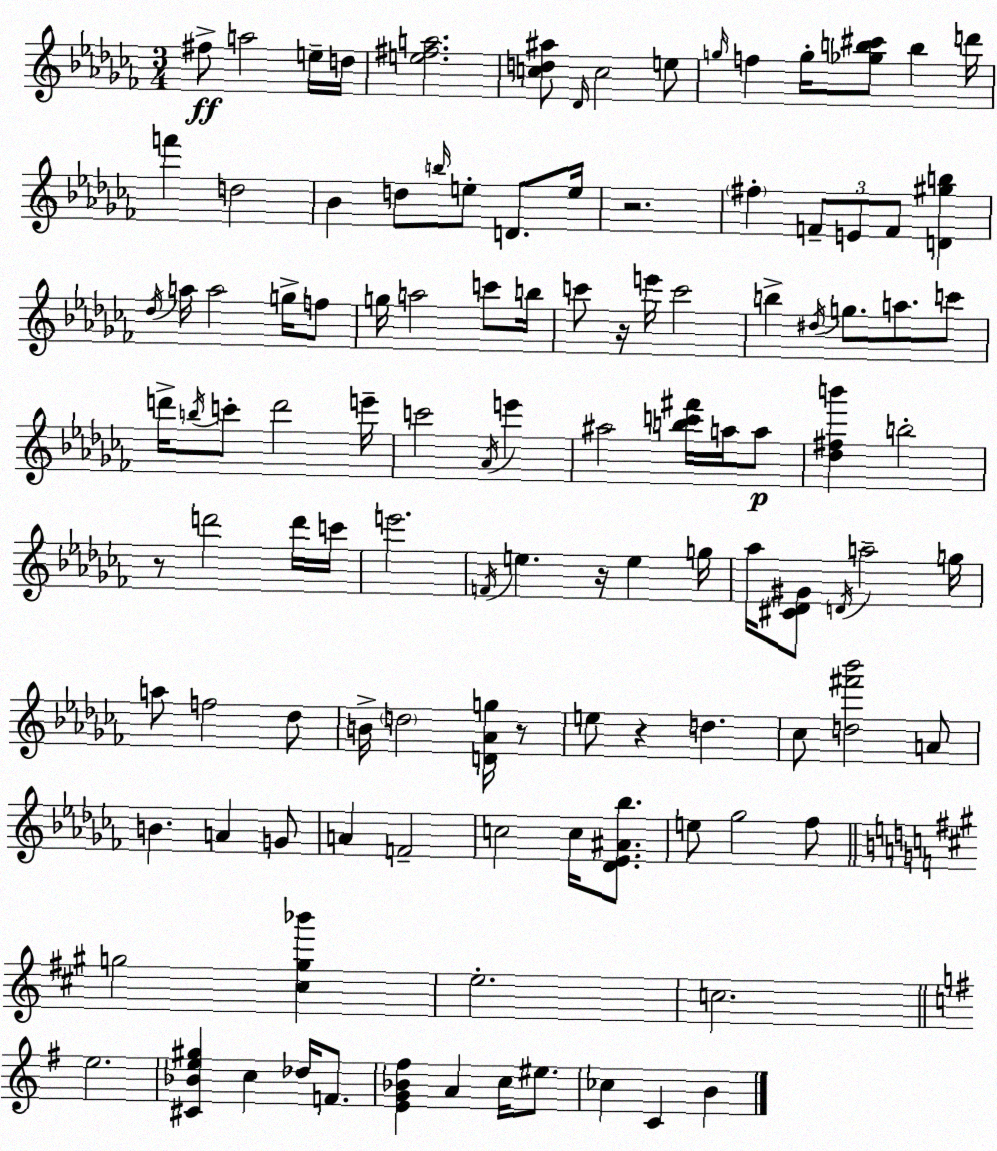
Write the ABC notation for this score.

X:1
T:
M:3/4
L:1/8
K:Abm
!ff!!accent!^f =a4 !tenuto!=e/2 =d/2 | [=e^f=a]6 | [=c=d^a] {_D/2} =c4 =e | {=g/2} =f2 .=g/2 [_g=b^c'] =b2 =d'/2 |
=f'2 =d4 | B2 =d {=b/2} .=e =D3/2 =e/2 | z6 | .^f2 (3!tenuto!=F =E =F [=D^g=b]2 |
{/d/2} =a/2 =a4 !accent!=g/2 =f | =g/2 =a4 =c' =b/2 | =c' z/2 =e'/2 =c'4 | !accent!=b2 {/^d/2} =g3/2 =a3/2 =c' |
!accent!=d'/2 {/=b/2} .=c' =d'4 !tenuto!=e'/2 | =c'4 {/A/2} =e'2 | ^a4 [=b=c'^f']/2 =a/2 !p!=a | [d^f=b']2 .=b4 |
z =d'4 =d'/2 =c'/2 | =e'6 | {/=F/2} =e3 z/2 =e2 =g/2 | a/2 [^CD^G] {/=D/2} !tenuto!=a4 =g/2 |
=a =f4 d | !accent!=B/2 =d4 [=DA=g]/2 z | =e z2 =d3 | c [=d^f'b']4 =A |
=B3 =A2 =G | =A2 !tenuto!=F4 | =c4 =c/2 [DE^Ab]3/2 | =e g4 f ||
K:A
=g4 [c=g_b']2 | .e6 | =c6 ||
K:G
e6 | [^C_Be^g]2 =c2 _d/2 =F3/2 | [EG_Bf]2 A2 c/2 ^e3/2 | _c2 =C2 B2 |]